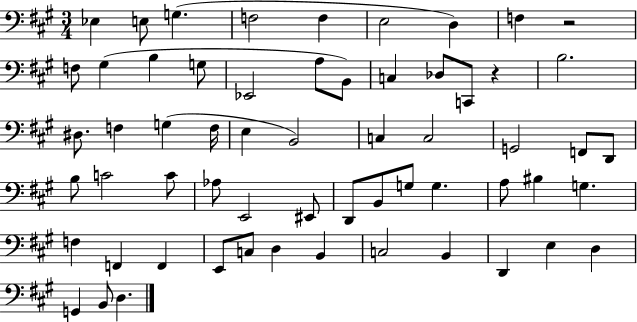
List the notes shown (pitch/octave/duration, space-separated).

Eb3/q E3/e G3/q. F3/h F3/q E3/h D3/q F3/q R/h F3/e G#3/q B3/q G3/e Eb2/h A3/e B2/e C3/q Db3/e C2/e R/q B3/h. D#3/e. F3/q G3/q F3/s E3/q B2/h C3/q C3/h G2/h F2/e D2/e B3/e C4/h C4/e Ab3/e E2/h E#2/e D2/e B2/e G3/e G3/q. A3/e B#3/q G3/q. F3/q F2/q F2/q E2/e C3/e D3/q B2/q C3/h B2/q D2/q E3/q D3/q G2/q B2/e D3/q.